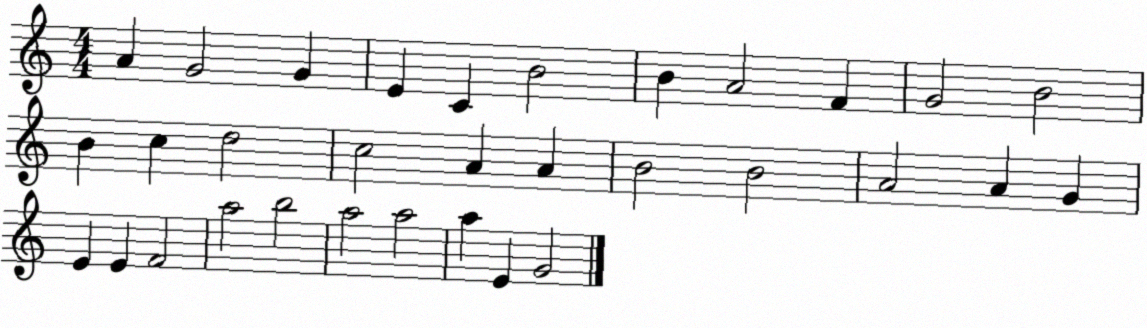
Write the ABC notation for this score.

X:1
T:
M:4/4
L:1/8
K:C
A2 G4 G2 | E2 C2 B4 | B2 A4 F2 | G4 B4 |
B2 c2 d4 | c4 A2 A2 | B4 B4 | A4 A2 G2 |
E2 E2 F4 | a4 b4 | a4 a4 | a2 E2 G4 |]